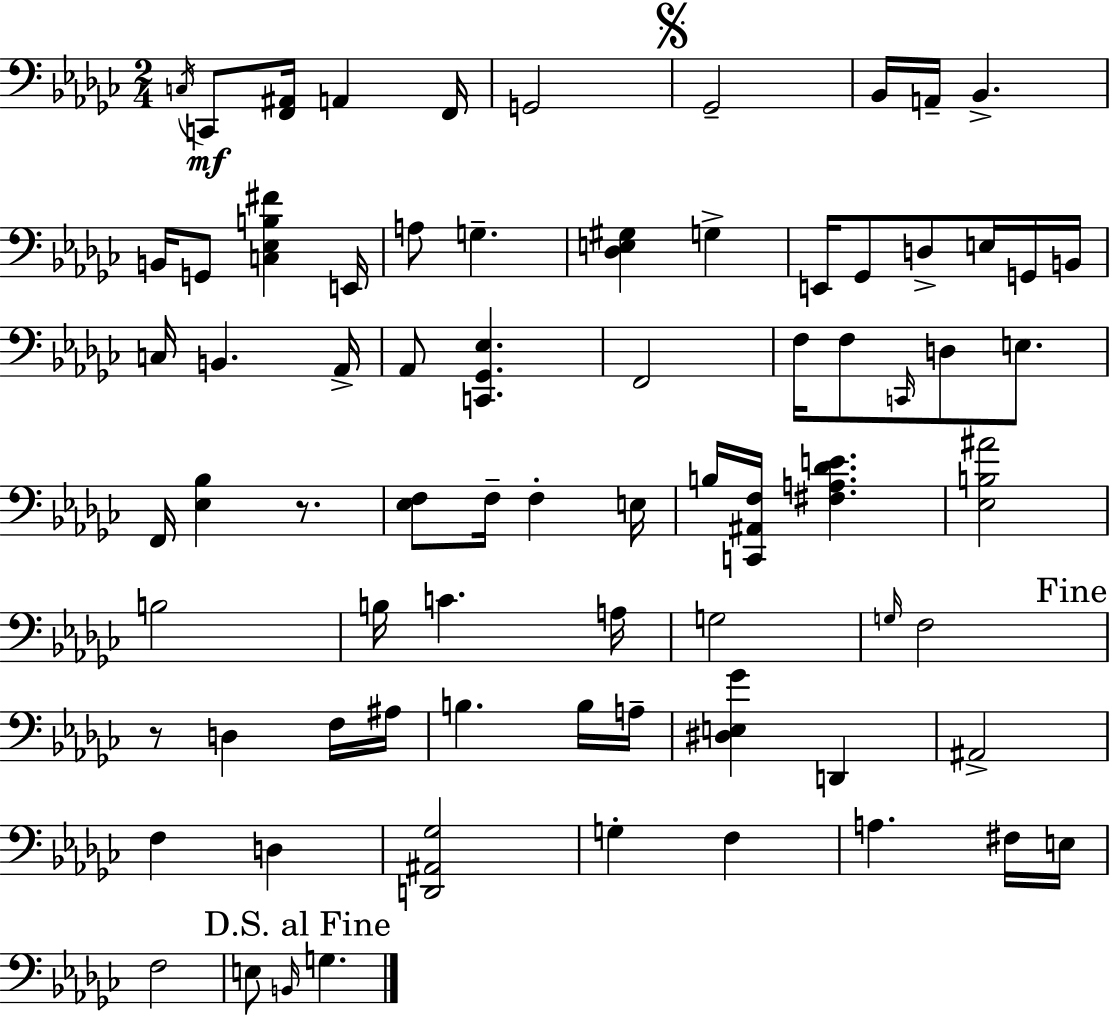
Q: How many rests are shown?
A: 2